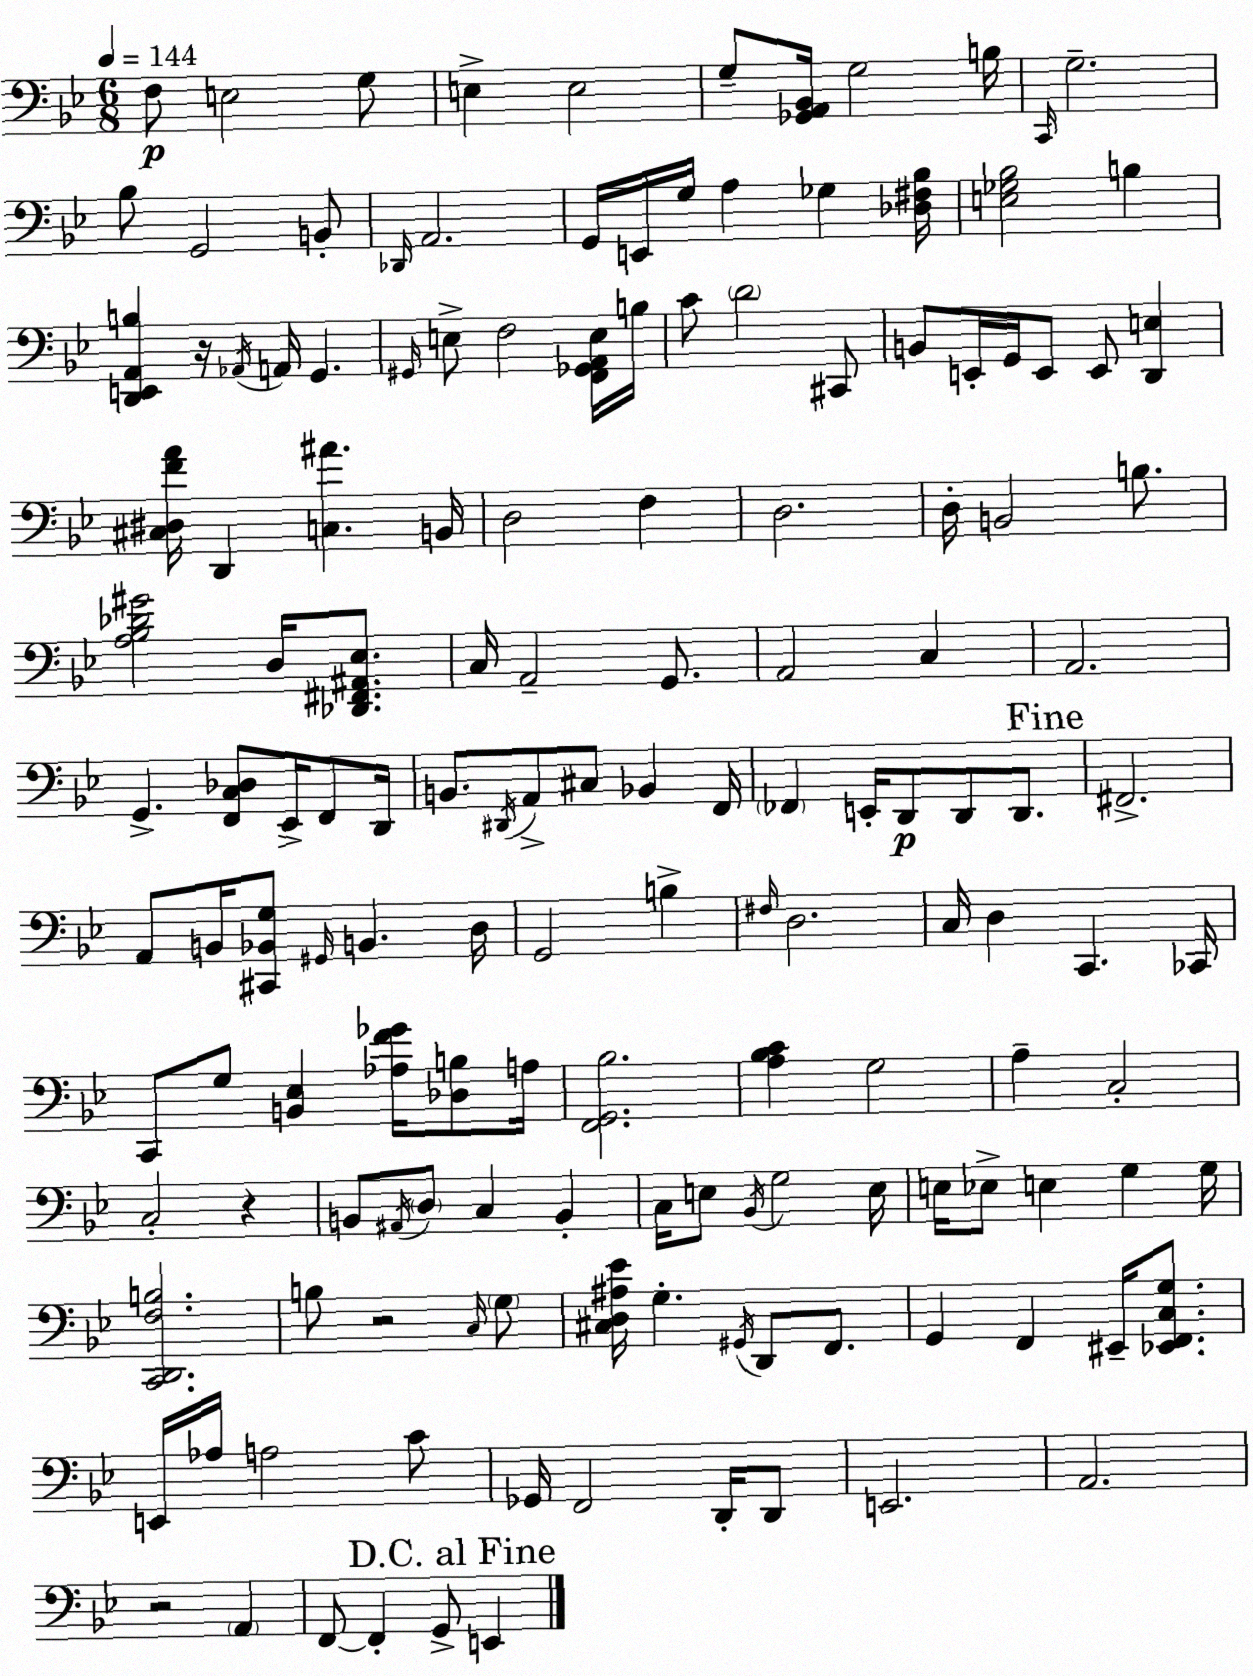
X:1
T:
M:6/8
L:1/8
Q:1/4=144
K:Bb clef=bass
!p!F, =E,4 G, | !accent!=E,2 =E,4 | !tenuto!G, [_G,,A,,B,,]/2 =G,4 =B,/2 | {C,,/2} !tenuto!G,6 |
B, G,,4 .=B,, | {_D,,/2} A,,6 | G,,/2 =E,,/2 G,/2 A,2 _G,2 [_D,^F,B,]/2 | [=E,_G,B,]4 =B,2 |
[D,,=E,,A,,=B,]2 z/2 {/_A,,/2} =A,,/2 G,,3 | {^G,,/2} !accent!=E, F,4 [F,,_G,,A,,=E,]/2 =B,/2 | C D4 ^C,, | =B,, .=E,,/2 G,,/2 =E,, =E,, [D,,=E,]2 |
[^C,^D,FA]/2 =D,,2 [=C,^A]3 =B,,/2 | D,4 F,2 | D,6 | .D,/2 =B,,4 =B,3/2 |
[A,B,_D^G]4 =D,/2 [_D,,^F,,^A,,E,]3/2 | C,/2 !tenuto!A,,4 G,,3/2 | A,,4 C,2 | A,,6 |
!accent!G,,3 [F,,C,_D,] !accent!E,,/2 F,, =D,,/2 | =B,,3/2 {/^D,,/2} !accent!A,, ^C, _B,,2 F,,/2 | _F,,2 .=E,,/2 !p!D,, D,, D,,3/2 "^Fine"| !accent!^F,,6 |
A,, =B,,/2 [^C,,_B,,G,] {^G,,/2} =B,,3 D,/2 | G,,4 !accent!=B,2 | {^F,/2} D,6 | C,/2 D,2 C,,3 _C,,/2 |
C,, G, [=B,,E,]2 [_A,F_G]/2 [_D,=B,] =A,/2 | [F,,G,,B,]6 | [A,B,C]2 G,4 | !tenuto!A,2 .C,4 |
.C,4 z2 | =B,, {/^A,,/2} D, C,2 .=B,,2 | C,/2 =E, {/B,,/2} G,4 =E,/2 | =E,/2 !accent!_E, =E,2 G,2 G,/2 |
[C,,D,,F,=B,]6 | =B, z4 {C,/2} G, | [^C,D,^A,E]/2 .G,3 {/^G,,/2} D,, F,,3/2 | G,,2 F,,2 !tenuto!^E,,/2 [_E,,F,,C,G,]3/2 |
=E,,/2 _A,/2 =A,4 C | _G,,/2 F,,4 .D,,/2 D,, | =E,,6 | A,,6 |
z4 A,,2 | F,,- .F,,2 !accent!G,, =E,,2 "^D.C. al Fine"|]